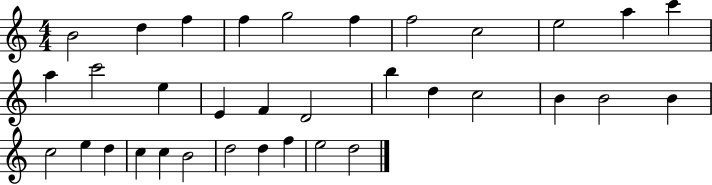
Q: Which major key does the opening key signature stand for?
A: C major